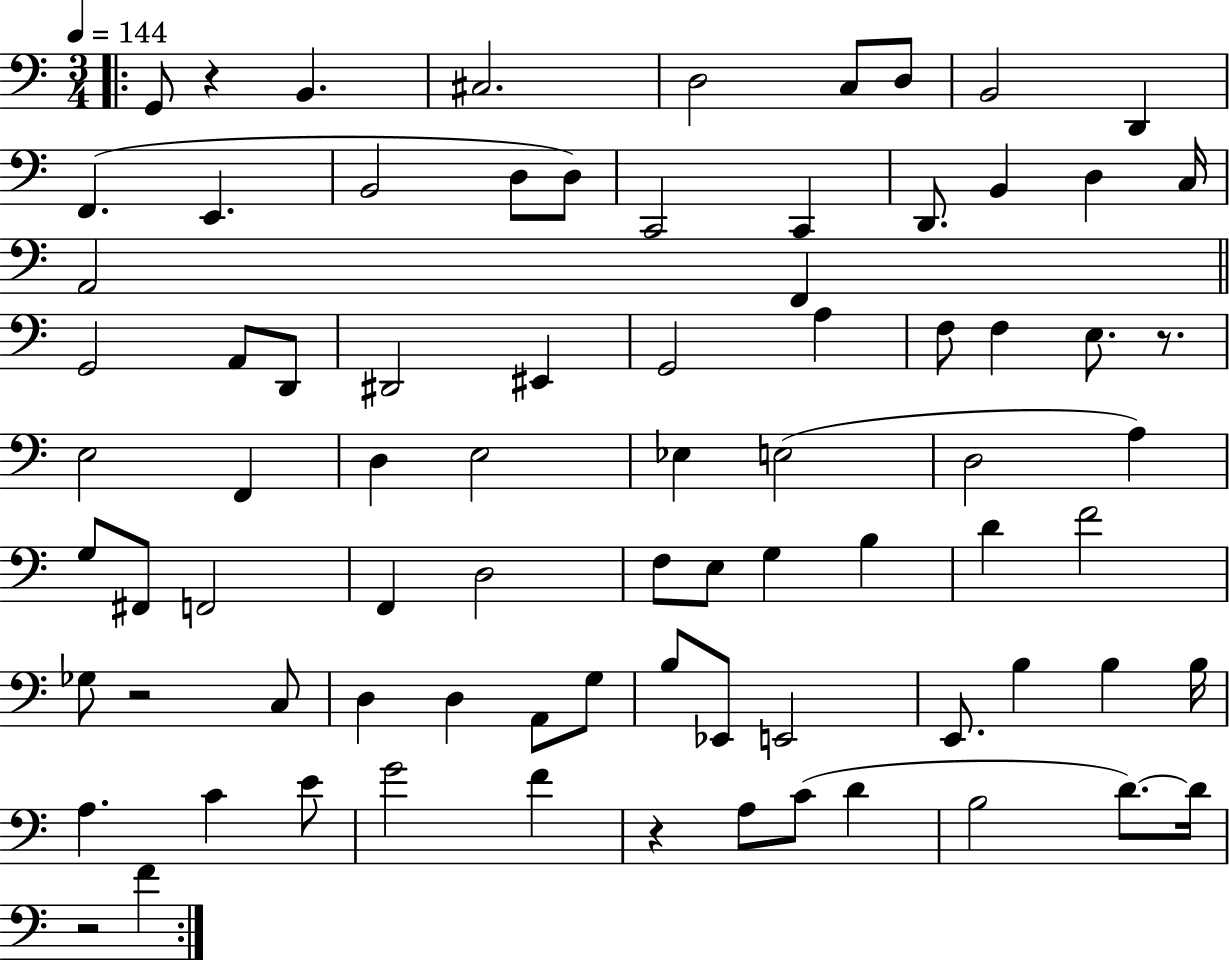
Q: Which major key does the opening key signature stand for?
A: C major